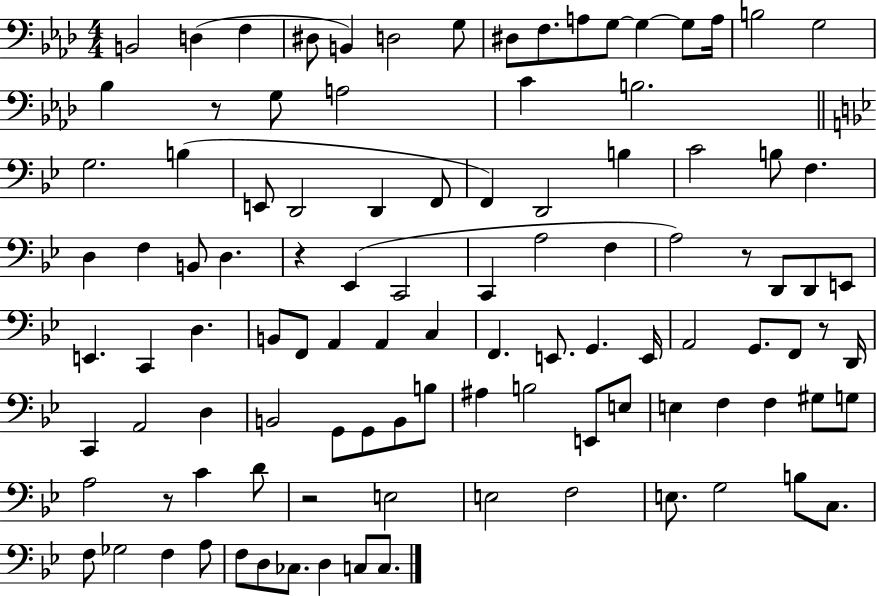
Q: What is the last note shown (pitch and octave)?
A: C3